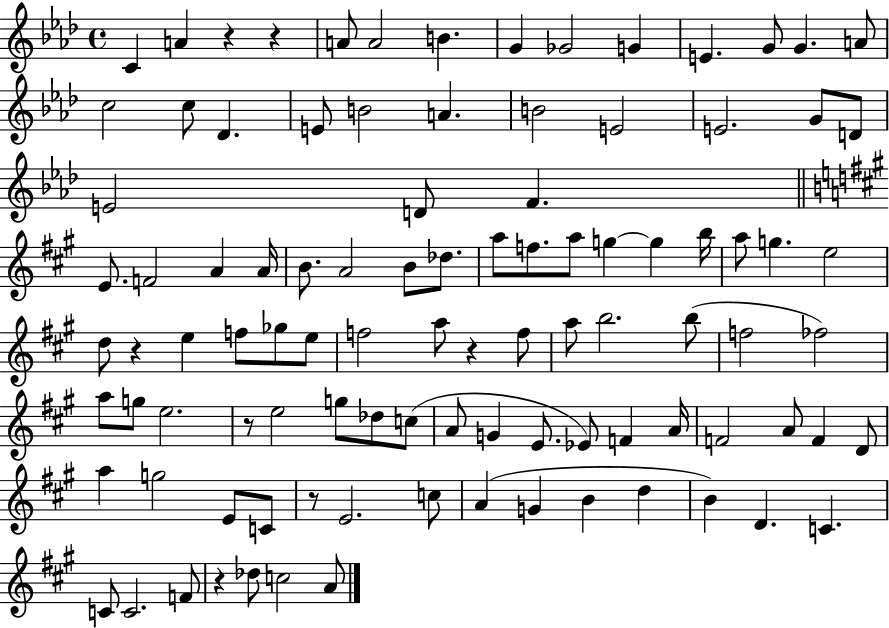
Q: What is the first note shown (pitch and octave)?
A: C4